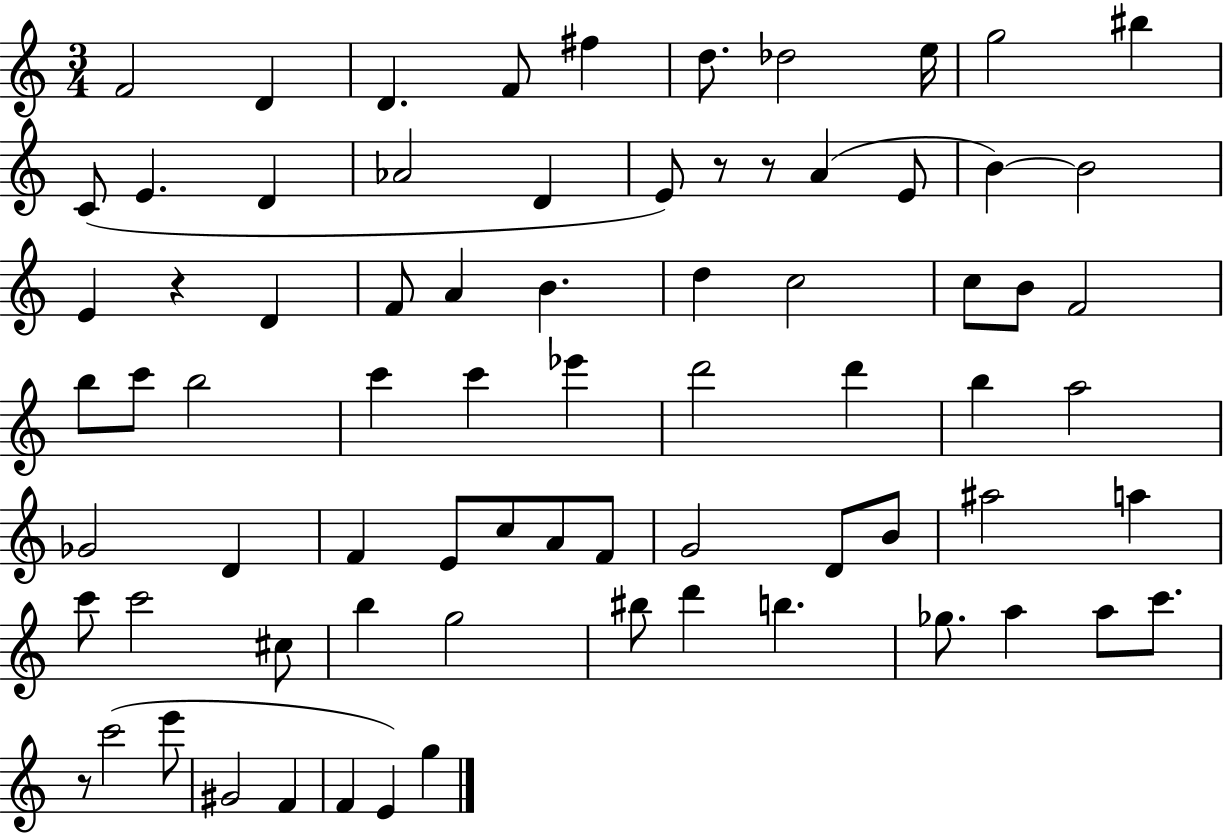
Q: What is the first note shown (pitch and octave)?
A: F4